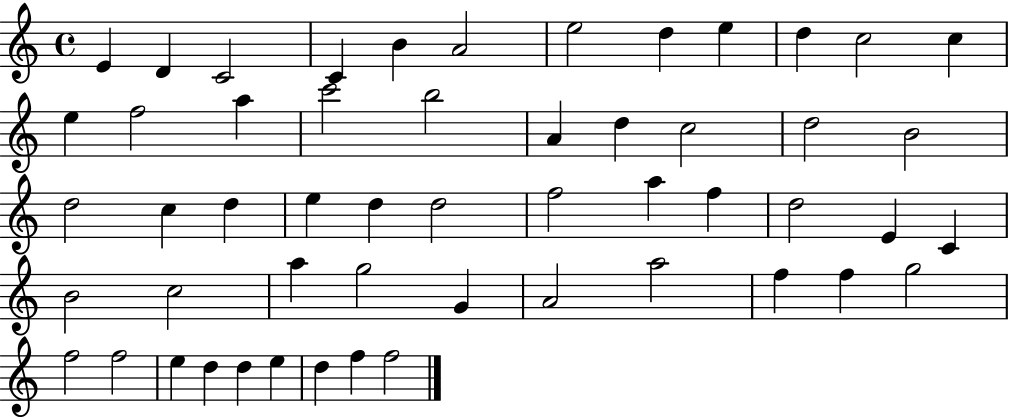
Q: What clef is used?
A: treble